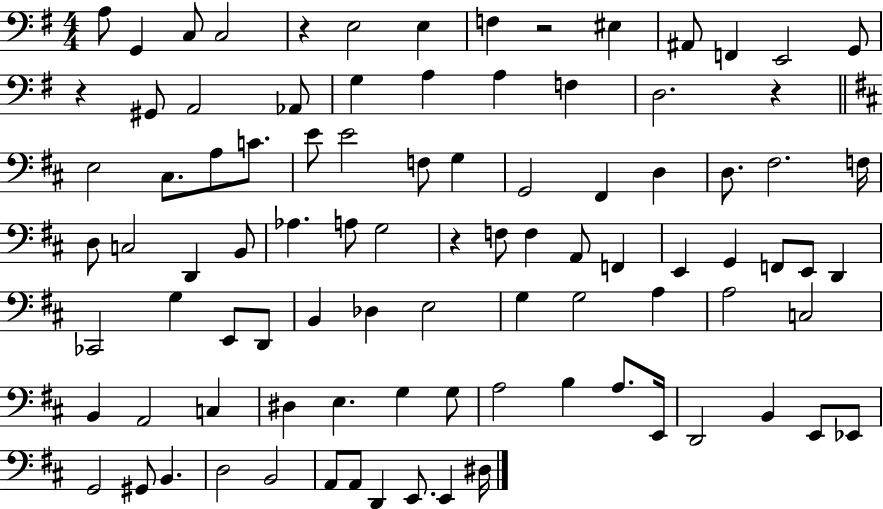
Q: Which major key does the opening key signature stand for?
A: G major